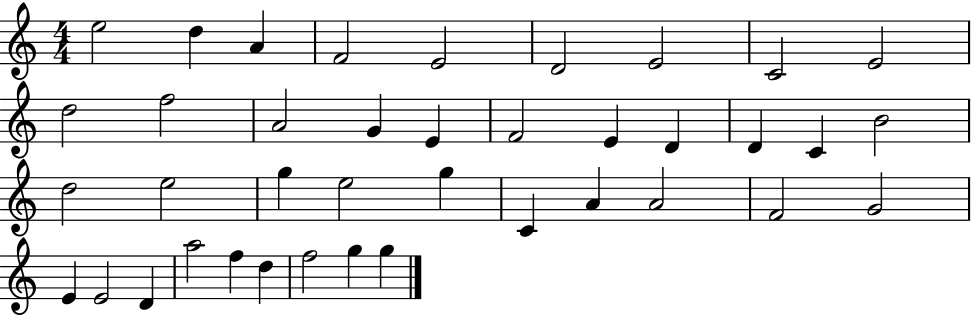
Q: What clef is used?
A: treble